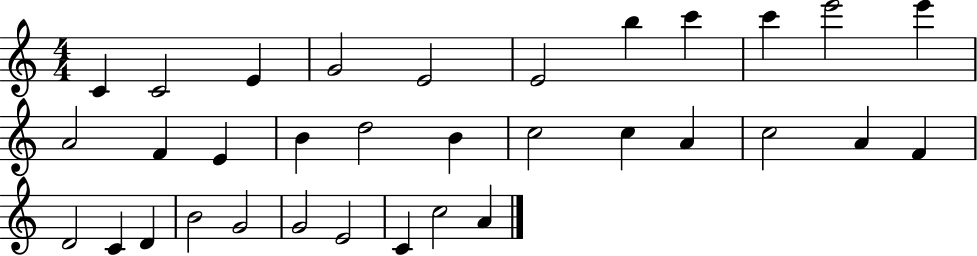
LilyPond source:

{
  \clef treble
  \numericTimeSignature
  \time 4/4
  \key c \major
  c'4 c'2 e'4 | g'2 e'2 | e'2 b''4 c'''4 | c'''4 e'''2 e'''4 | \break a'2 f'4 e'4 | b'4 d''2 b'4 | c''2 c''4 a'4 | c''2 a'4 f'4 | \break d'2 c'4 d'4 | b'2 g'2 | g'2 e'2 | c'4 c''2 a'4 | \break \bar "|."
}